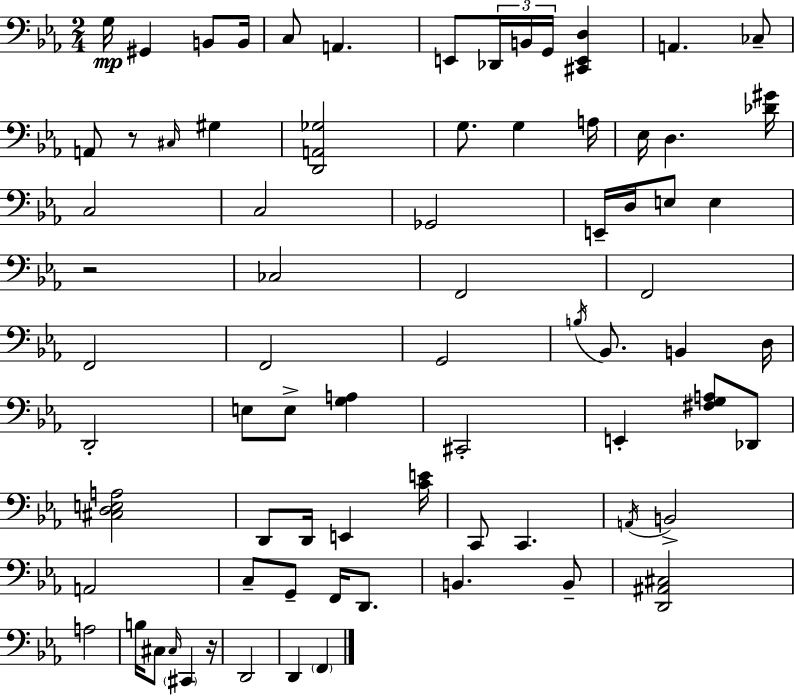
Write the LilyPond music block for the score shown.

{
  \clef bass
  \numericTimeSignature
  \time 2/4
  \key c \minor
  g16\mp gis,4 b,8 b,16 | c8 a,4. | e,8 \tuplet 3/2 { des,16 b,16 g,16 } <cis, e, d>4 | a,4. ces8-- | \break a,8 r8 \grace { cis16 } gis4 | <d, a, ges>2 | g8. g4 a16 | ees16 d4. <des' gis'>16 | \break c2 | c2 | ges,2 | e,16-- d16 e8 e4 | \break r2 | ces2 | f,2 | f,2 | \break f,2 | f,2 | g,2 | \acciaccatura { b16 } bes,8. b,4 d16 | \break d,2-. | e8 e8-> <g a>4 | cis,2-. | e,4-. <fis g a>8 des,8 | \break <cis d e a>2 | d,8 d,16 e,4 <c' e'>16 | c,8 c,4. | \acciaccatura { a,16 } b,2-> | \break a,2 | c8-- g,8-- f,16 d,8. | b,4. b,8-- | <d, ais, cis>2 | \break a2 | b16 cis8 \grace { cis16 } \parenthesize cis,4 r16 | d,2 | d,4 \parenthesize f,4 | \break \bar "|."
}